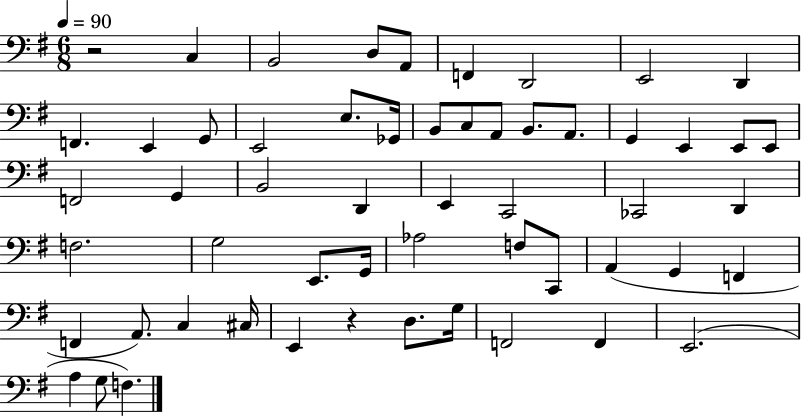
X:1
T:
M:6/8
L:1/8
Q:1/4=90
K:G clef=bass
z4 C,2 | B,,4 D, A,, | =F,,2 D,,4 | E,,4 D,,2 |
=F,,3 E,,2 G,, | E,,4 E,3/2 _G,,/2 | B,, C, A,, B,,3/2 A,,3/2 | G,,2 E,,2 E,, E,, |
=F,,4 G,,2 | B,,4 D,,2 | E,,2 C,,4 | _C,,4 D,,2 |
=F,6 | G,4 E,,3/2 G,,/2 | _A,4 =F, C,, | (A,,2 G,,2 =F,,2 |
=F,,2 A,,3/2) C,2 ^C,/2 | E,,2 z2 D,3/2 G,/2 | =F,,4 =F,,2 | (E,,6 |
A,2 G, =F,3) |]